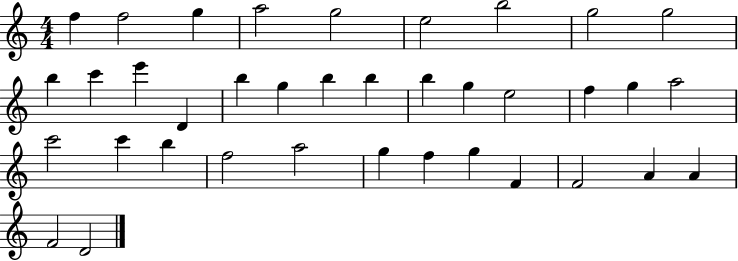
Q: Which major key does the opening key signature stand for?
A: C major